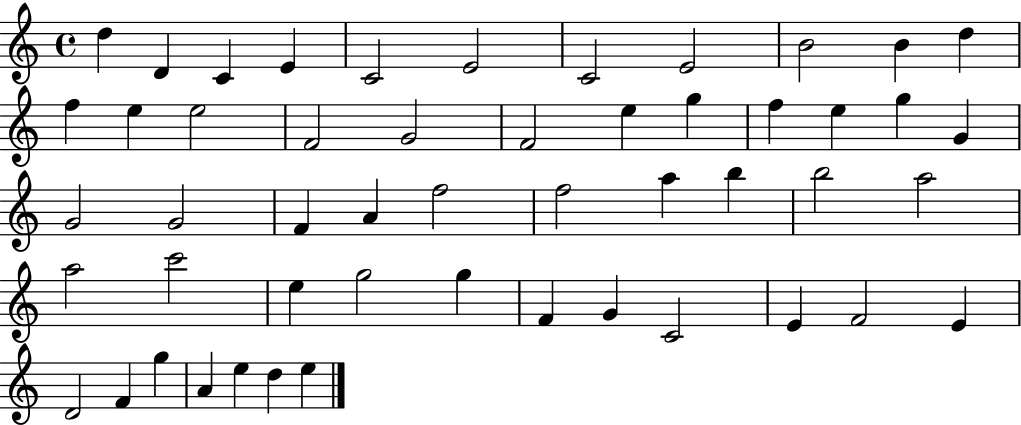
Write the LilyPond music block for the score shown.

{
  \clef treble
  \time 4/4
  \defaultTimeSignature
  \key c \major
  d''4 d'4 c'4 e'4 | c'2 e'2 | c'2 e'2 | b'2 b'4 d''4 | \break f''4 e''4 e''2 | f'2 g'2 | f'2 e''4 g''4 | f''4 e''4 g''4 g'4 | \break g'2 g'2 | f'4 a'4 f''2 | f''2 a''4 b''4 | b''2 a''2 | \break a''2 c'''2 | e''4 g''2 g''4 | f'4 g'4 c'2 | e'4 f'2 e'4 | \break d'2 f'4 g''4 | a'4 e''4 d''4 e''4 | \bar "|."
}